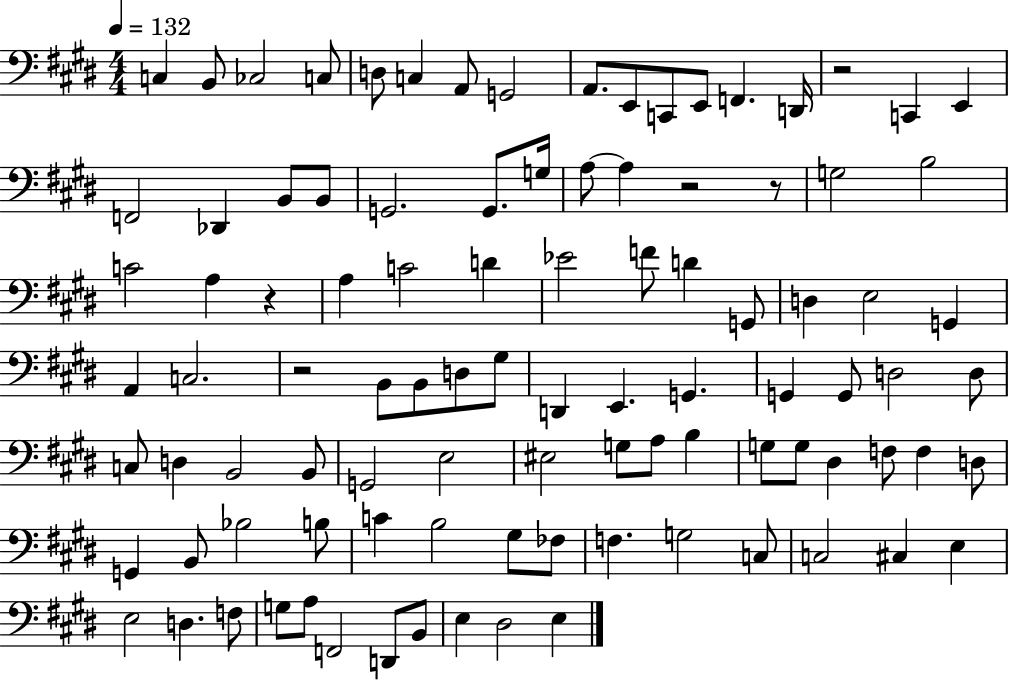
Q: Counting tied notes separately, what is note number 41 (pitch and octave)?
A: C3